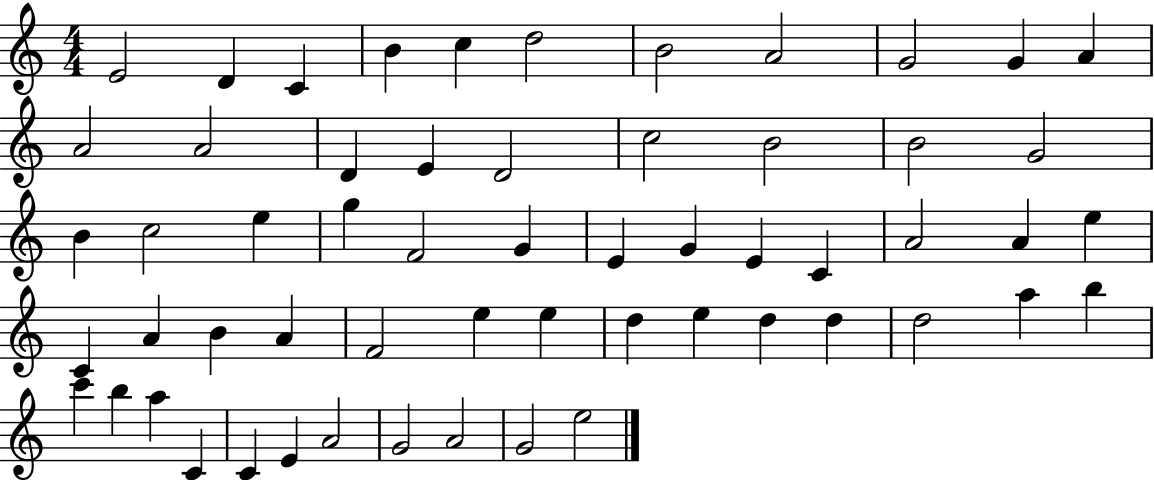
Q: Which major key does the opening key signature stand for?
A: C major